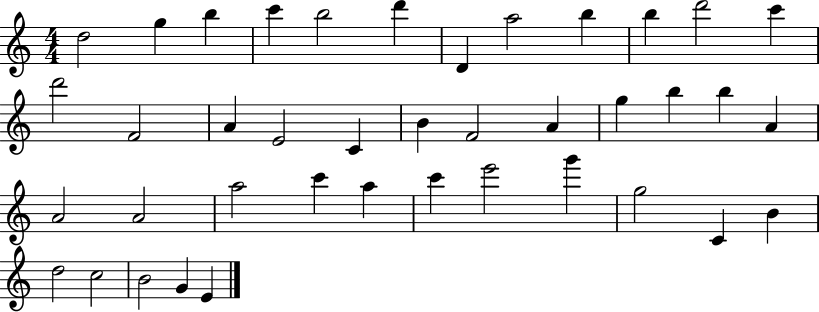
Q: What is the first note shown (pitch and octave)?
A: D5